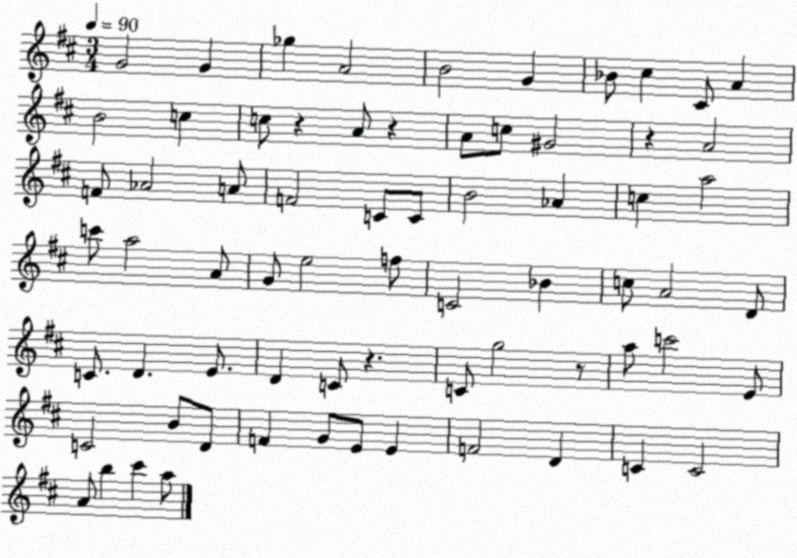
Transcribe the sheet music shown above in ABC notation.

X:1
T:
M:3/4
L:1/8
Q:1/4=90
K:D
G4 G2 | _g2 A4 | B4 G2 | _B c2 C A2 |
B4 =c2 | =c z2 A z2 | A =c ^G4 | z2 A4 |
=F _A4 =A | =F4 =C =C | B4 _A2 | =c2 a4 |
=c' a4 A | G e4 =f | =C4 _B2 | =c A4 D |
=C3/2 D3 E3/2 | D2 =C z3 | =C g4 z | a =c'4 E |
=C4 B D | =F2 G E E2 | =F4 D2 | =C2 =C4 |
A b2 c'2 a |]